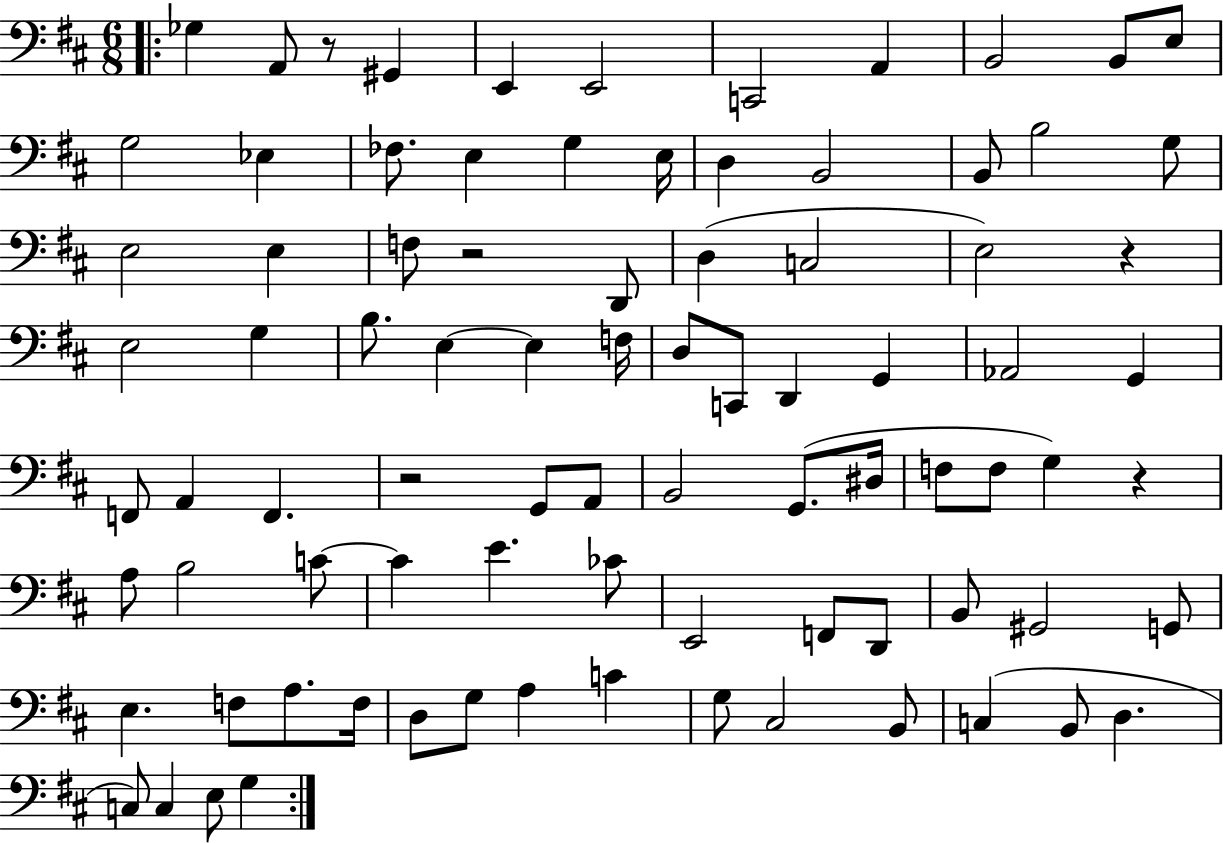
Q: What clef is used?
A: bass